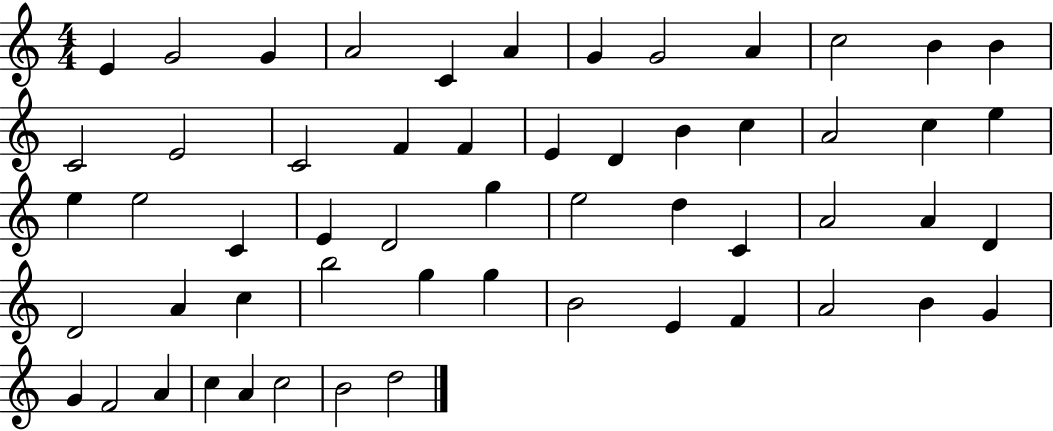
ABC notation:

X:1
T:
M:4/4
L:1/8
K:C
E2 G4 G2 | A4 C2 A2 | G2 G4 A2 | c4 B2 B2 |
C4 E4 | C4 F2 F2 | E2 D2 B2 c2 | A4 c2 e2 |
e2 e4 C2 | E2 D4 g2 | e4 d2 C2 | A4 A2 D2 |
D4 A2 c2 | b4 g2 g2 | B4 E2 F2 | A4 B2 G2 |
G2 F4 A2 | c2 A2 c4 | B4 d4 |]